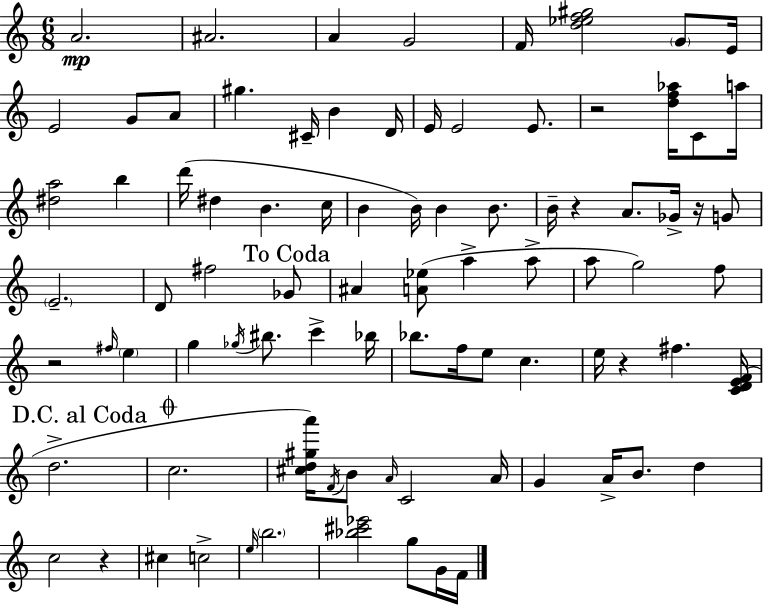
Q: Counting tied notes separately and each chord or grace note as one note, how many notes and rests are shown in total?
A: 87